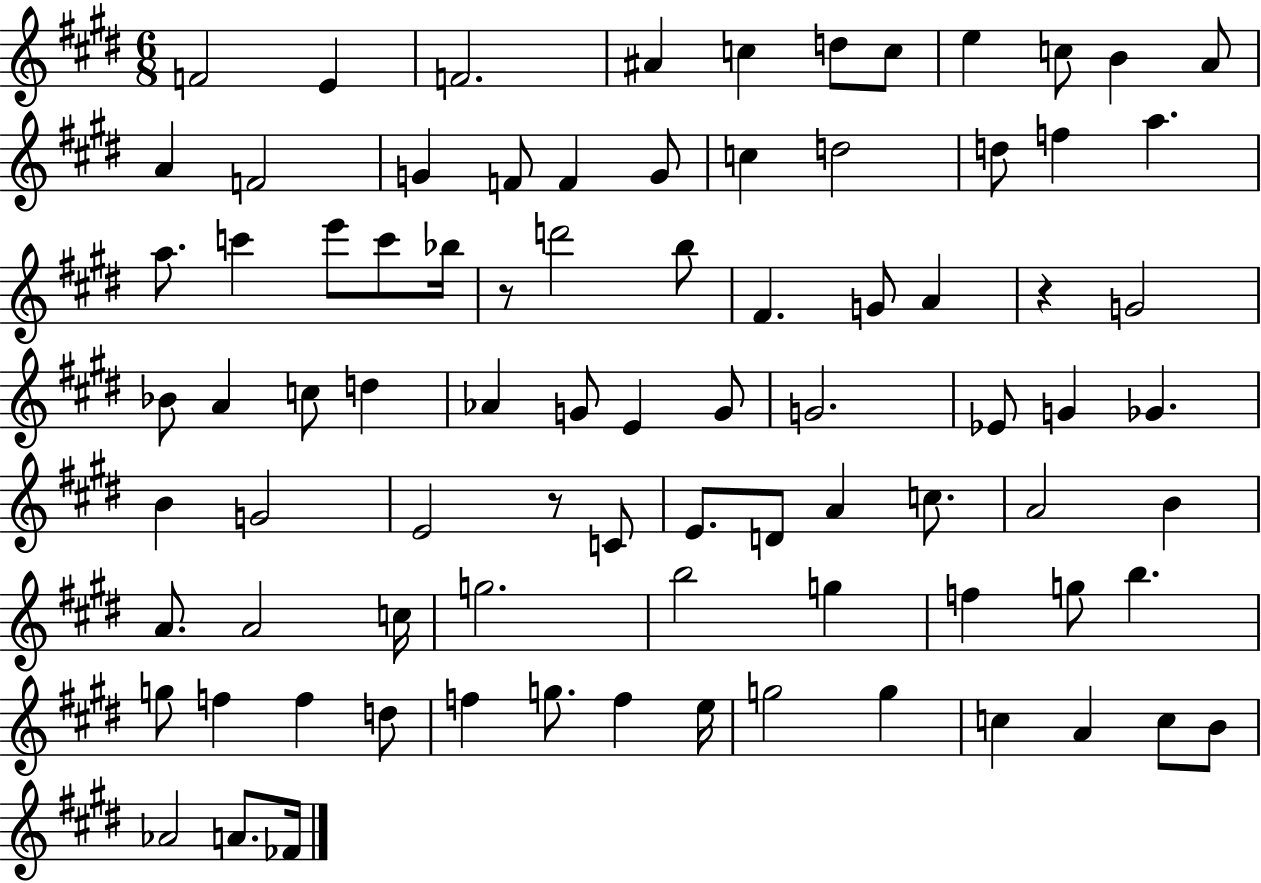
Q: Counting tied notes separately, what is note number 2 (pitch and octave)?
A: E4